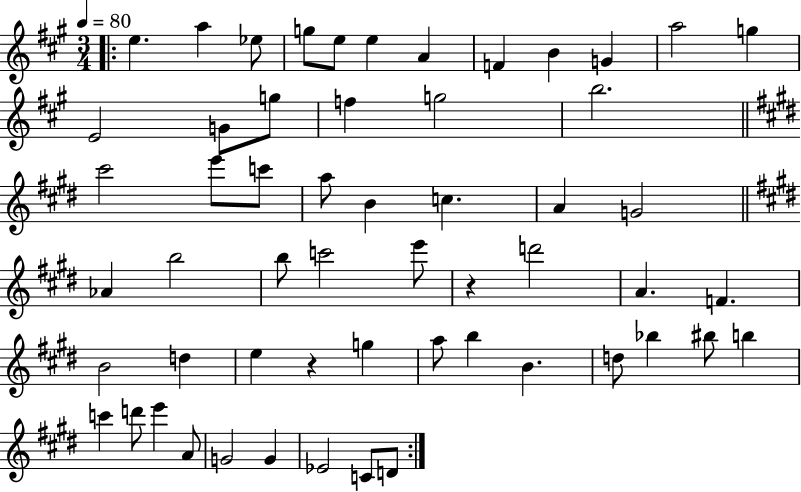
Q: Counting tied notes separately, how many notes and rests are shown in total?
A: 56